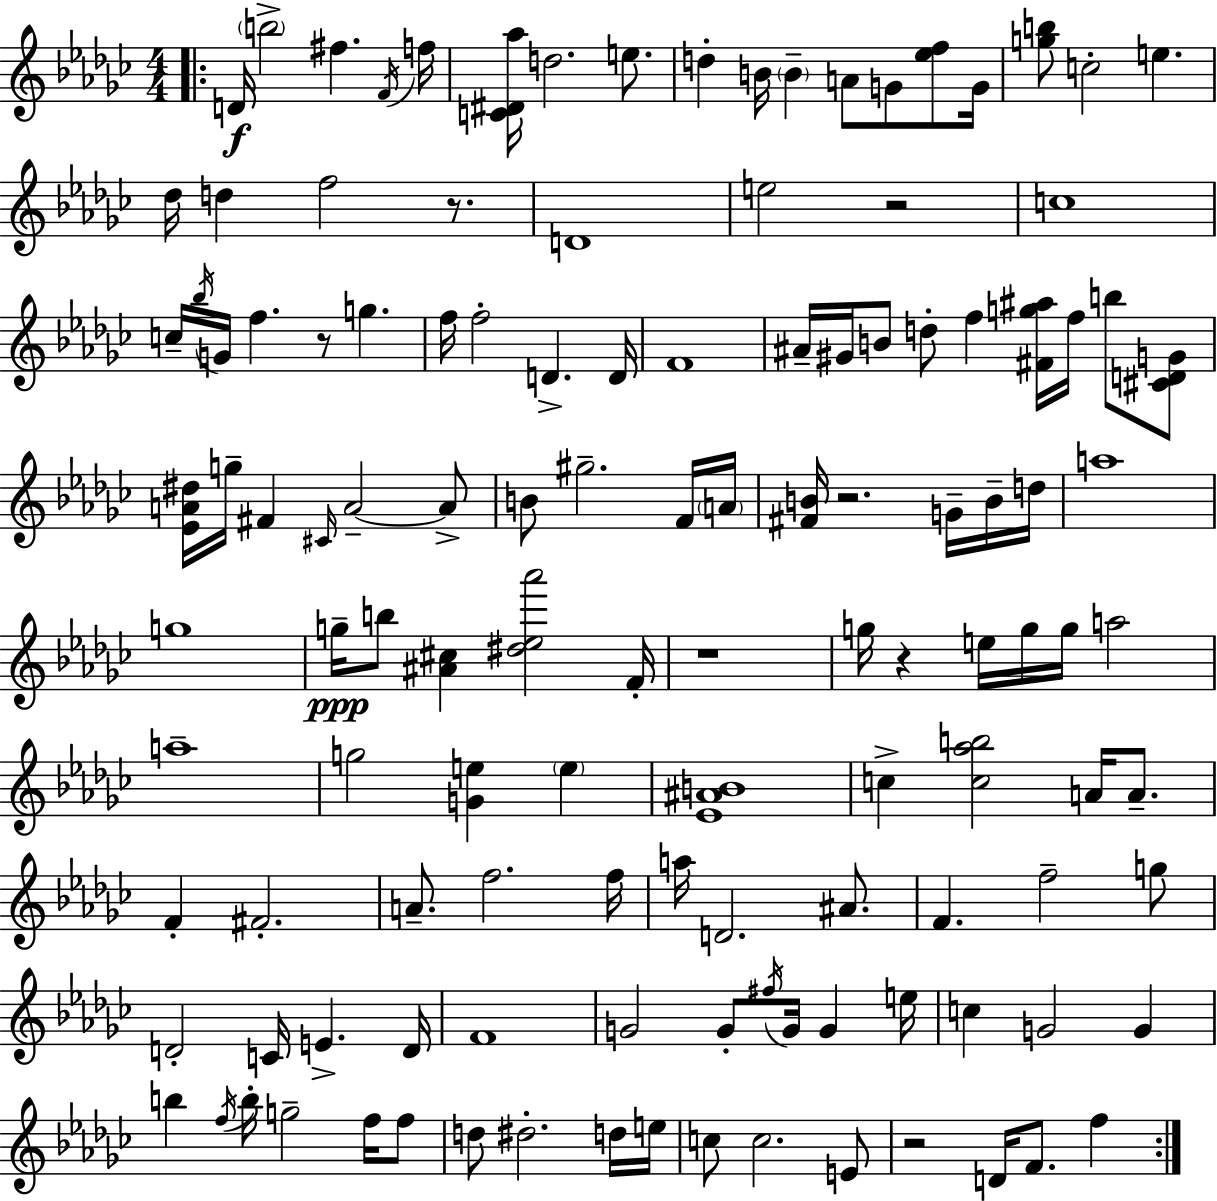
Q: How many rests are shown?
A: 7